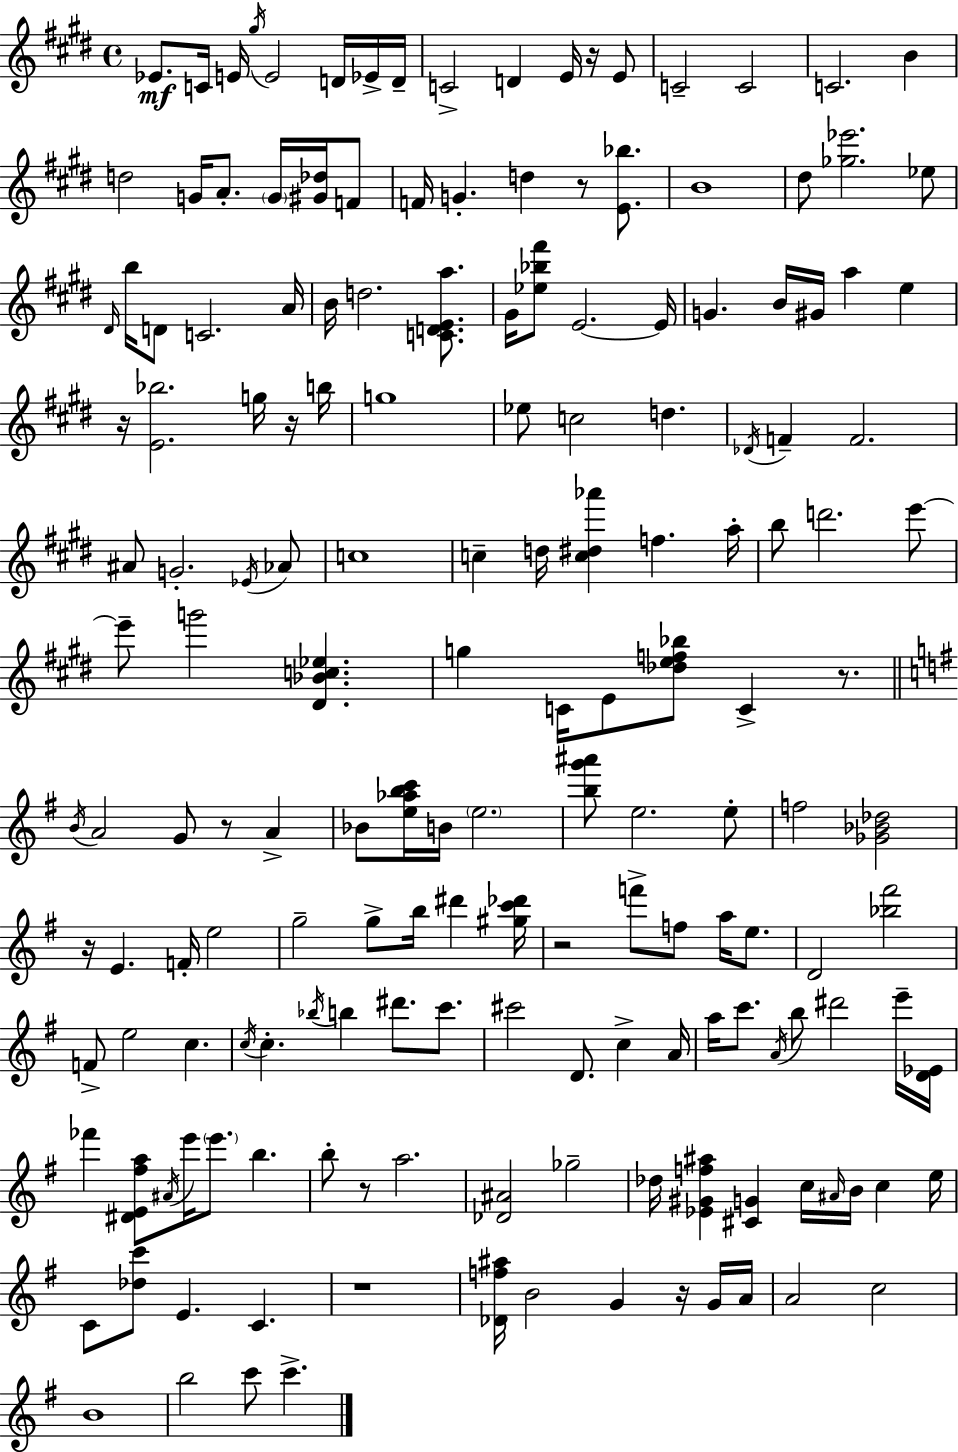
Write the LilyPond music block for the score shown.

{
  \clef treble
  \time 4/4
  \defaultTimeSignature
  \key e \major
  ees'8.\mf c'16 e'16 \acciaccatura { gis''16 } e'2 d'16 ees'16-> d'16-- | c'2-> d'4 e'16 r16 e'8 | c'2-- c'2 | c'2. b'4 | \break d''2 g'16 a'8.-. \parenthesize g'16 <gis' des''>16 f'8 | f'16 g'4.-. d''4 r8 <e' bes''>8. | b'1 | dis''8 <ges'' ees'''>2. ees''8 | \break \grace { dis'16 } b''16 d'8 c'2. a'16 | b'16 d''2. <c' d' e' a''>8. | gis'16 <ees'' bes'' fis'''>8 e'2.~ e'16 | g'4. b'16 gis'16 a''4 e''4 | \break r16 <e' bes''>2. g''16 r16 b''16 | g''1 | ees''8 c''2 d''4. | \acciaccatura { des'16 } f'4-- f'2. | \break ais'8 g'2.-. \acciaccatura { ees'16 } aes'8 | c''1 | c''4-- d''16 <c'' dis'' aes'''>4 f''4. a''16-. | b''8 d'''2. e'''8~ | \break e'''8-- g'''2 <dis' bes' c'' ees''>4. | g''4 c'16 e'8 <des'' e'' f'' bes''>8 c'4-> r8. | \bar "||" \break \key g \major \acciaccatura { b'16 } a'2 g'8 r8 a'4-> | bes'8 <e'' aes'' b'' c'''>16 b'16 \parenthesize e''2. | <b'' g''' ais'''>8 e''2. e''8-. | f''2 <ges' bes' des''>2 | \break r16 e'4. f'16-. e''2 | g''2-- g''8-> b''16 dis'''4 <gis'' c''' des'''>16 | r2 f'''8-> f''8 a''16 e''8. | d'2 <bes'' fis'''>2 | \break f'8-> e''2 c''4. | \acciaccatura { c''16 } c''4.-. \acciaccatura { bes''16 } b''4 dis'''8. c'''8. | cis'''2 d'8. c''4-> a'16 | a''16 c'''8. \acciaccatura { a'16 } b''8 dis'''2 e'''16-- <d' ees'>16 | \break fes'''4 <dis' e' fis'' a''>8 \acciaccatura { ais'16 } e'''16 \parenthesize e'''8. b''4. | b''8-. r8 a''2. | <des' ais'>2 ges''2-- | des''16 <ees' gis' f'' ais''>4 <cis' g'>4 c''16 \grace { ais'16 } b'16 c''4 e''16 | \break c'8 <des'' c'''>8 e'4. c'4. | r1 | <des' f'' ais''>16 b'2 g'4 r16 g'16 a'16 | a'2 c''2 | \break b'1 | b''2 c'''8 c'''4.-> | \bar "|."
}